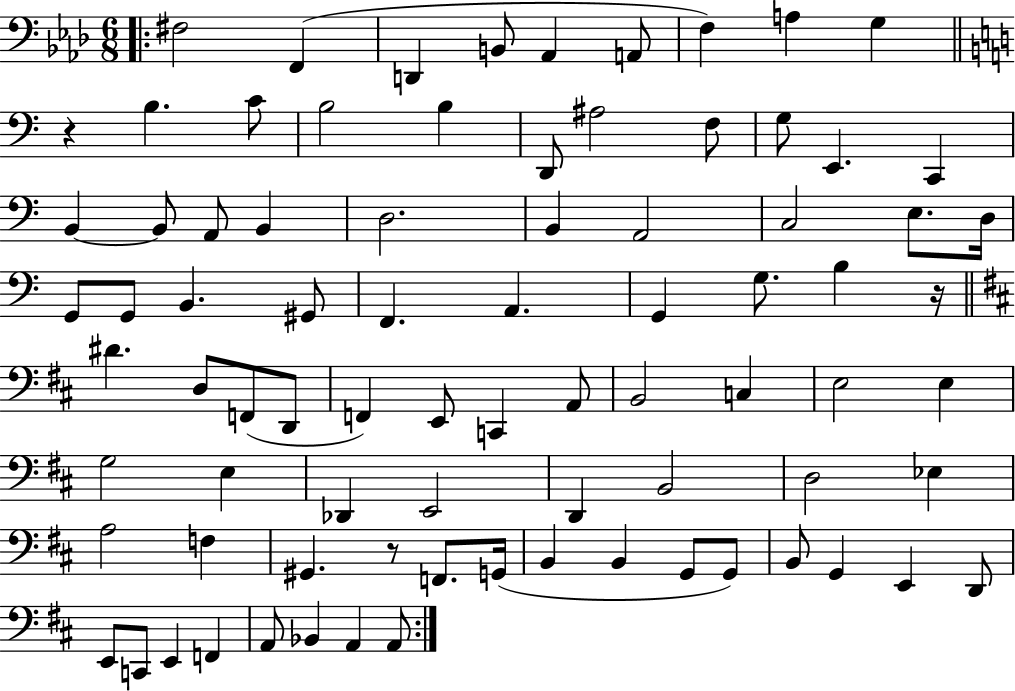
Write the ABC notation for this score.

X:1
T:
M:6/8
L:1/8
K:Ab clef=bass
|: ^F,4 (=F,,2 | =D,,2 =B,, A,,2 =A,, | F,2) =A,2 G,2 ||
K:C clef=bass
z2 B,3 C | B,4 B,2 | D,, ^A,4 F, | G, E,,3 C,,2 |
B,,2- B,, A,, B,,2 | D,6 | B,,2 A,,4 | C,4 E,3/2 D,/2 |
G,, G,, B,,3 ^G,, | F,,3 A,,3 | G,,2 G,3/2 B,2 z/2 ||
K:D clef=bass
^D3 =D, (=F,, =D,, | =F,,2) E,, =C,,2 A,, | B,,4 =C,2 | E,4 E,2 |
G,4 E,2 | _D,,2 E,,4 | D,,2 B,,4 | D,4 _E,2 |
A,4 =F,2 | ^G,,3 z =F,,3/2 (=G,,/2 | B,,2 B,,2 G,, G,,) | B,, G,,2 E,,2 D,, |
E,, =C,, E,,2 =F,,2 | A,, _B,,2 A,,2 A,, :|